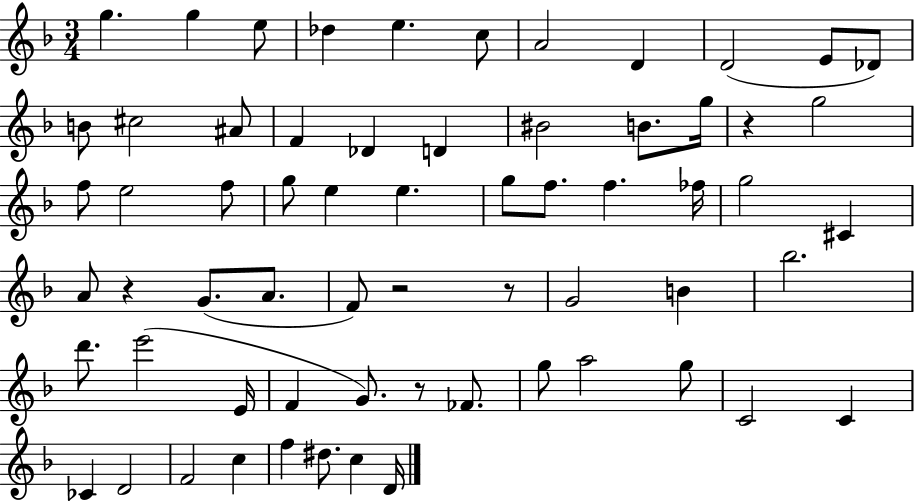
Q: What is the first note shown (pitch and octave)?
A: G5